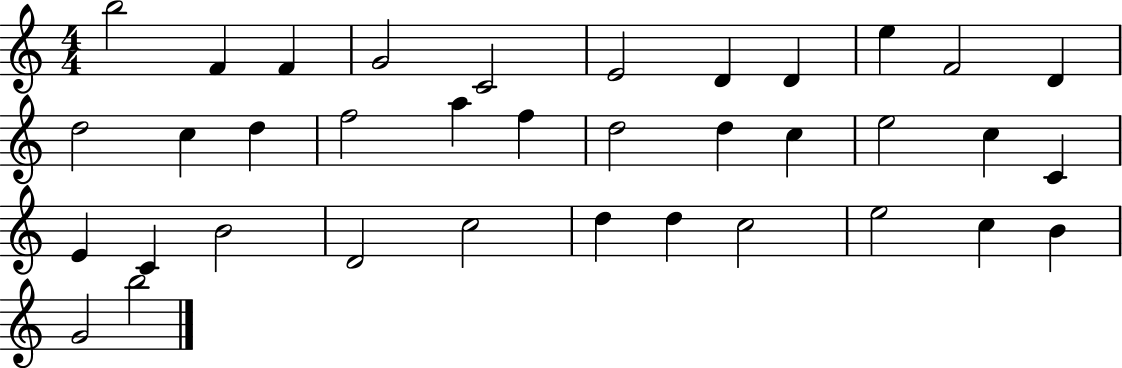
B5/h F4/q F4/q G4/h C4/h E4/h D4/q D4/q E5/q F4/h D4/q D5/h C5/q D5/q F5/h A5/q F5/q D5/h D5/q C5/q E5/h C5/q C4/q E4/q C4/q B4/h D4/h C5/h D5/q D5/q C5/h E5/h C5/q B4/q G4/h B5/h